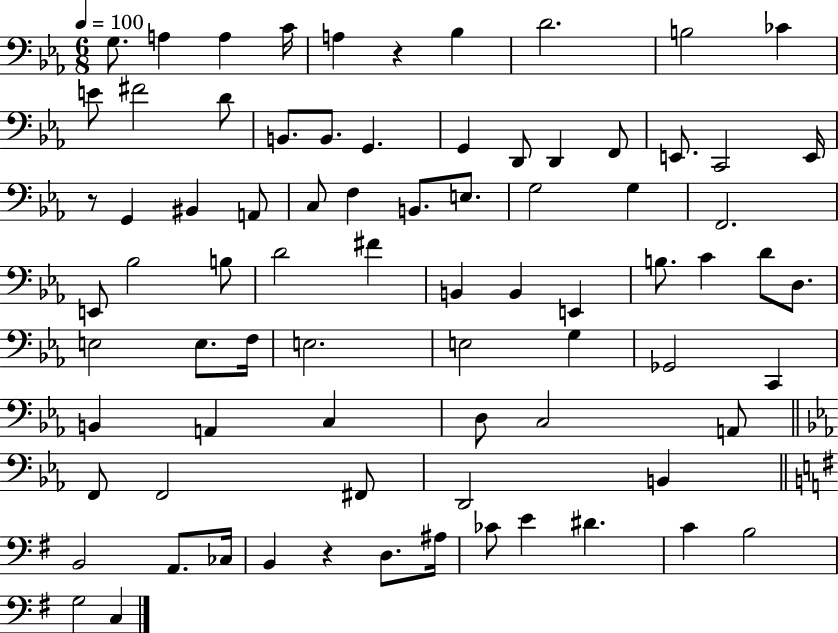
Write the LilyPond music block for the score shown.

{
  \clef bass
  \numericTimeSignature
  \time 6/8
  \key ees \major
  \tempo 4 = 100
  g8. a4 a4 c'16 | a4 r4 bes4 | d'2. | b2 ces'4 | \break e'8 fis'2 d'8 | b,8. b,8. g,4. | g,4 d,8 d,4 f,8 | e,8. c,2 e,16 | \break r8 g,4 bis,4 a,8 | c8 f4 b,8. e8. | g2 g4 | f,2. | \break e,8 bes2 b8 | d'2 fis'4 | b,4 b,4 e,4 | b8. c'4 d'8 d8. | \break e2 e8. f16 | e2. | e2 g4 | ges,2 c,4 | \break b,4 a,4 c4 | d8 c2 a,8 | \bar "||" \break \key ees \major f,8 f,2 fis,8 | d,2 b,4 | \bar "||" \break \key e \minor b,2 a,8. ces16 | b,4 r4 d8. ais16 | ces'8 e'4 dis'4. | c'4 b2 | \break g2 c4 | \bar "|."
}